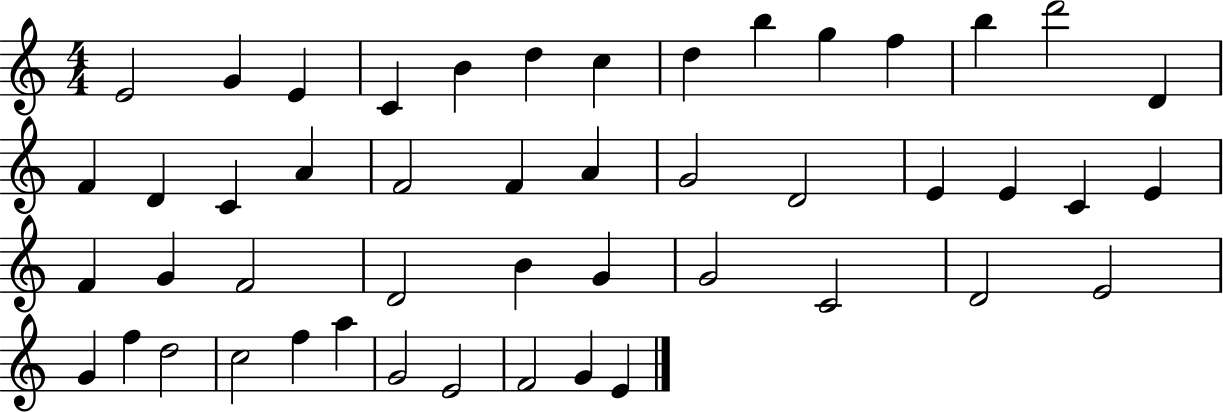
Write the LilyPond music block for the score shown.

{
  \clef treble
  \numericTimeSignature
  \time 4/4
  \key c \major
  e'2 g'4 e'4 | c'4 b'4 d''4 c''4 | d''4 b''4 g''4 f''4 | b''4 d'''2 d'4 | \break f'4 d'4 c'4 a'4 | f'2 f'4 a'4 | g'2 d'2 | e'4 e'4 c'4 e'4 | \break f'4 g'4 f'2 | d'2 b'4 g'4 | g'2 c'2 | d'2 e'2 | \break g'4 f''4 d''2 | c''2 f''4 a''4 | g'2 e'2 | f'2 g'4 e'4 | \break \bar "|."
}